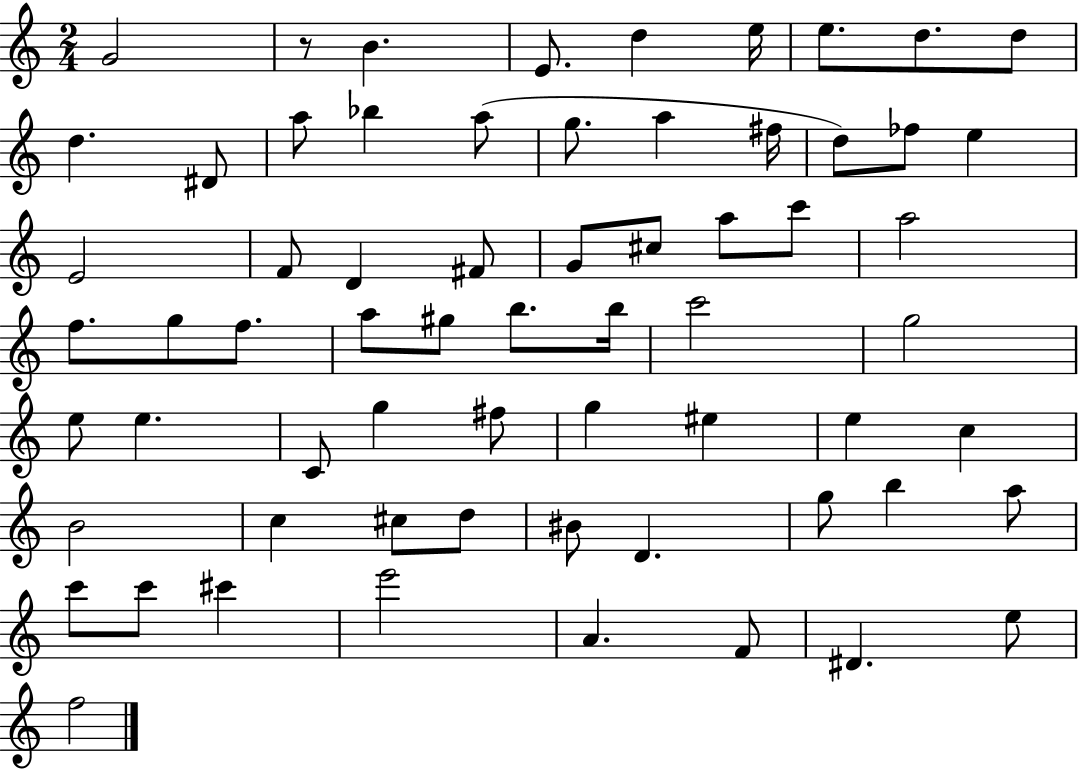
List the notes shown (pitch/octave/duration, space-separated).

G4/h R/e B4/q. E4/e. D5/q E5/s E5/e. D5/e. D5/e D5/q. D#4/e A5/e Bb5/q A5/e G5/e. A5/q F#5/s D5/e Fb5/e E5/q E4/h F4/e D4/q F#4/e G4/e C#5/e A5/e C6/e A5/h F5/e. G5/e F5/e. A5/e G#5/e B5/e. B5/s C6/h G5/h E5/e E5/q. C4/e G5/q F#5/e G5/q E#5/q E5/q C5/q B4/h C5/q C#5/e D5/e B#4/e D4/q. G5/e B5/q A5/e C6/e C6/e C#6/q E6/h A4/q. F4/e D#4/q. E5/e F5/h